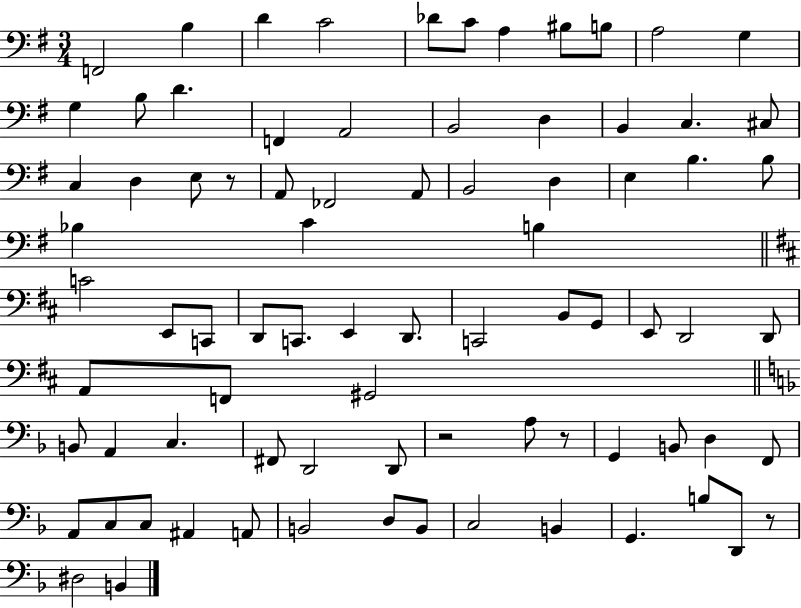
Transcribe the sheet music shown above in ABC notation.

X:1
T:
M:3/4
L:1/8
K:G clef=bass
=F,,4 B,2 | D2 C4 | _D C A,2 ^B, =B, | A,4 G,2 |
G,2 B, D3 | =F,,2 A,,4 | B,,4 D,2 | B,,2 C,3 ^C, |
C,2 D,2 E, z | A,, _F,,4 A,, | B,,4 D,2 | E,2 B,3 B, |
_B,2 C2 =B,2 ||
K:Bm clef=bass
=C4 E,, =C,, | D,, =C,,3/2 E,,2 D,,3/2 | =C,,4 B,, G,, | E,, D,,4 D,, |
A,, =F,, ^G,,4 ||
K:Dm clef=bass
=B,, A,,2 C,3 | ^F,, D,,4 D,, | z4 A, z | G,,2 =B,, D,2 F,, |
A,, C, C, ^A,,2 =A,, | =B,,4 D, =B,, | C,4 =B,,2 | G,,3 =B, D,, z |
^D,4 =B,,2 |]